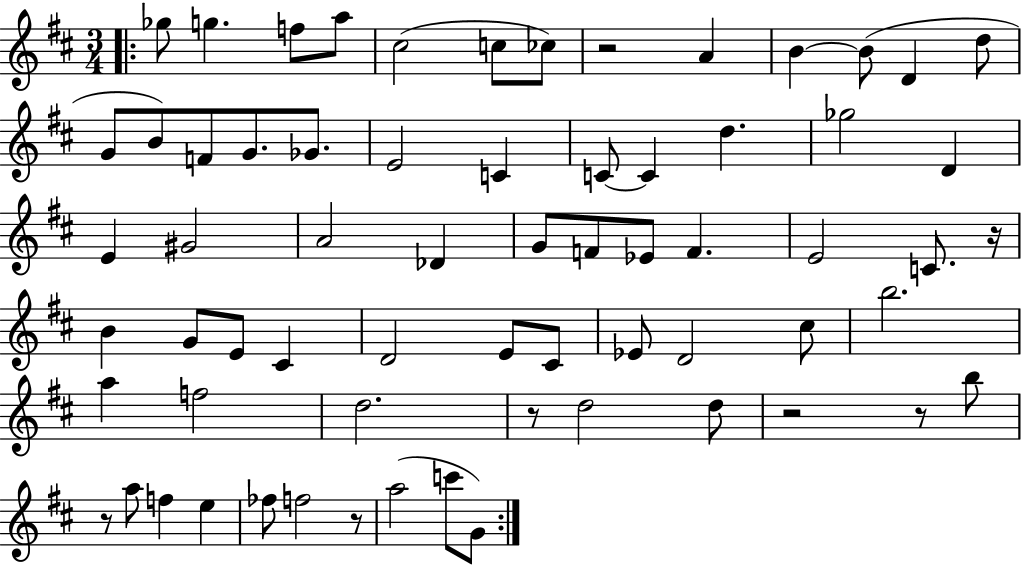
Gb5/e G5/q. F5/e A5/e C#5/h C5/e Cb5/e R/h A4/q B4/q B4/e D4/q D5/e G4/e B4/e F4/e G4/e. Gb4/e. E4/h C4/q C4/e C4/q D5/q. Gb5/h D4/q E4/q G#4/h A4/h Db4/q G4/e F4/e Eb4/e F4/q. E4/h C4/e. R/s B4/q G4/e E4/e C#4/q D4/h E4/e C#4/e Eb4/e D4/h C#5/e B5/h. A5/q F5/h D5/h. R/e D5/h D5/e R/h R/e B5/e R/e A5/e F5/q E5/q Fb5/e F5/h R/e A5/h C6/e G4/e